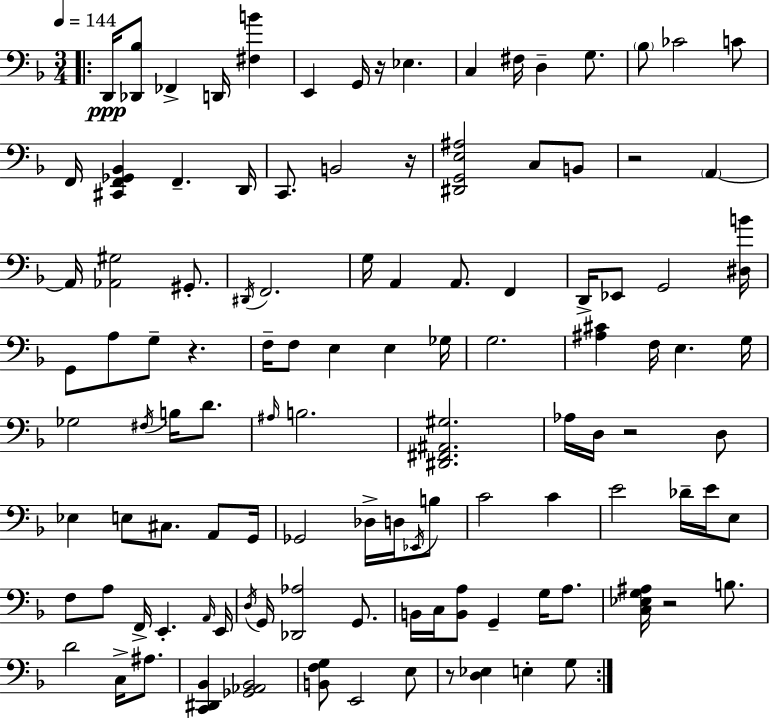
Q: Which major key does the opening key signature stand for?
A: F major